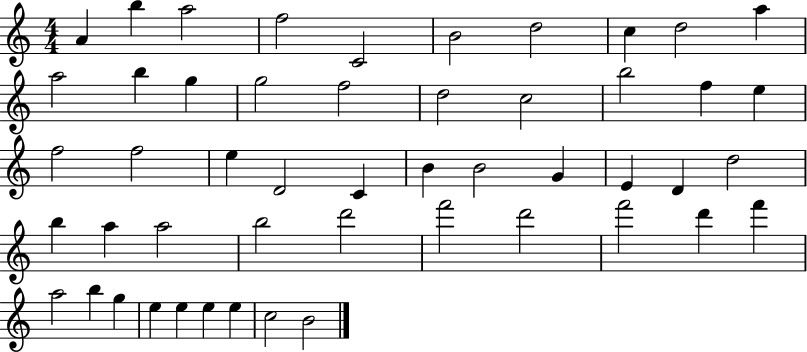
X:1
T:
M:4/4
L:1/8
K:C
A2 b2 a4 | f4 C4 | B4 d4 | c2 d4 a2 |
a4 b2 g2 | g4 f4 | d4 c4 | b4 f2 e2 |
f4 f4 | e2 D4 C2 | B2 B4 G2 | E2 D2 d4 |
b2 a2 a4 | b4 d'4 | f'4 d'4 | f'4 d'2 f'2 |
a4 b2 g2 | e2 e2 e2 e2 | c4 B4 |]